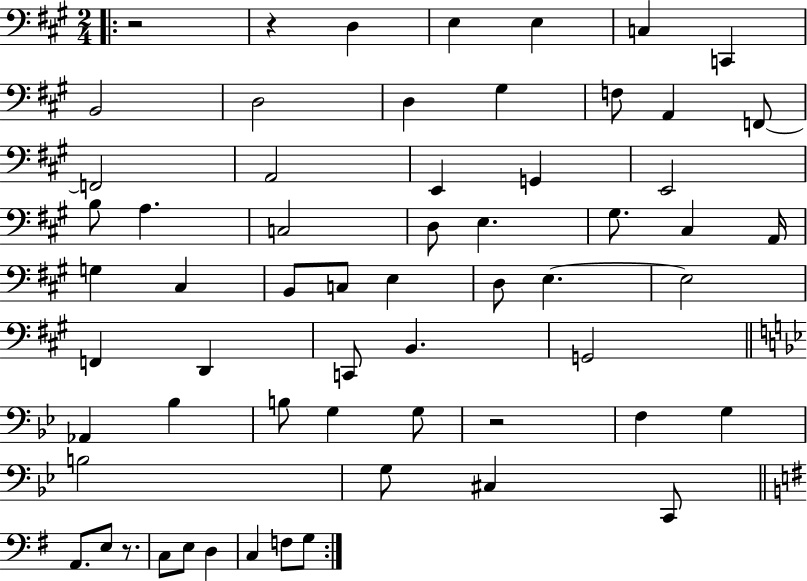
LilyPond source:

{
  \clef bass
  \numericTimeSignature
  \time 2/4
  \key a \major
  \repeat volta 2 { \bar ".|:" r2 | r4 d4 | e4 e4 | c4 c,4 | \break b,2 | d2 | d4 gis4 | f8 a,4 f,8~ | \break f,2 | a,2 | e,4 g,4 | e,2 | \break b8 a4. | c2 | d8 e4. | gis8. cis4 a,16 | \break g4 cis4 | b,8 c8 e4 | d8 e4.~ | e2 | \break f,4 d,4 | c,8 b,4. | g,2 | \bar "||" \break \key g \minor aes,4 bes4 | b8 g4 g8 | r2 | f4 g4 | \break b2 | g8 cis4 c,8 | \bar "||" \break \key g \major a,8. e8 r8. | c8 e8 d4 | c4 f8 g8 | }
}